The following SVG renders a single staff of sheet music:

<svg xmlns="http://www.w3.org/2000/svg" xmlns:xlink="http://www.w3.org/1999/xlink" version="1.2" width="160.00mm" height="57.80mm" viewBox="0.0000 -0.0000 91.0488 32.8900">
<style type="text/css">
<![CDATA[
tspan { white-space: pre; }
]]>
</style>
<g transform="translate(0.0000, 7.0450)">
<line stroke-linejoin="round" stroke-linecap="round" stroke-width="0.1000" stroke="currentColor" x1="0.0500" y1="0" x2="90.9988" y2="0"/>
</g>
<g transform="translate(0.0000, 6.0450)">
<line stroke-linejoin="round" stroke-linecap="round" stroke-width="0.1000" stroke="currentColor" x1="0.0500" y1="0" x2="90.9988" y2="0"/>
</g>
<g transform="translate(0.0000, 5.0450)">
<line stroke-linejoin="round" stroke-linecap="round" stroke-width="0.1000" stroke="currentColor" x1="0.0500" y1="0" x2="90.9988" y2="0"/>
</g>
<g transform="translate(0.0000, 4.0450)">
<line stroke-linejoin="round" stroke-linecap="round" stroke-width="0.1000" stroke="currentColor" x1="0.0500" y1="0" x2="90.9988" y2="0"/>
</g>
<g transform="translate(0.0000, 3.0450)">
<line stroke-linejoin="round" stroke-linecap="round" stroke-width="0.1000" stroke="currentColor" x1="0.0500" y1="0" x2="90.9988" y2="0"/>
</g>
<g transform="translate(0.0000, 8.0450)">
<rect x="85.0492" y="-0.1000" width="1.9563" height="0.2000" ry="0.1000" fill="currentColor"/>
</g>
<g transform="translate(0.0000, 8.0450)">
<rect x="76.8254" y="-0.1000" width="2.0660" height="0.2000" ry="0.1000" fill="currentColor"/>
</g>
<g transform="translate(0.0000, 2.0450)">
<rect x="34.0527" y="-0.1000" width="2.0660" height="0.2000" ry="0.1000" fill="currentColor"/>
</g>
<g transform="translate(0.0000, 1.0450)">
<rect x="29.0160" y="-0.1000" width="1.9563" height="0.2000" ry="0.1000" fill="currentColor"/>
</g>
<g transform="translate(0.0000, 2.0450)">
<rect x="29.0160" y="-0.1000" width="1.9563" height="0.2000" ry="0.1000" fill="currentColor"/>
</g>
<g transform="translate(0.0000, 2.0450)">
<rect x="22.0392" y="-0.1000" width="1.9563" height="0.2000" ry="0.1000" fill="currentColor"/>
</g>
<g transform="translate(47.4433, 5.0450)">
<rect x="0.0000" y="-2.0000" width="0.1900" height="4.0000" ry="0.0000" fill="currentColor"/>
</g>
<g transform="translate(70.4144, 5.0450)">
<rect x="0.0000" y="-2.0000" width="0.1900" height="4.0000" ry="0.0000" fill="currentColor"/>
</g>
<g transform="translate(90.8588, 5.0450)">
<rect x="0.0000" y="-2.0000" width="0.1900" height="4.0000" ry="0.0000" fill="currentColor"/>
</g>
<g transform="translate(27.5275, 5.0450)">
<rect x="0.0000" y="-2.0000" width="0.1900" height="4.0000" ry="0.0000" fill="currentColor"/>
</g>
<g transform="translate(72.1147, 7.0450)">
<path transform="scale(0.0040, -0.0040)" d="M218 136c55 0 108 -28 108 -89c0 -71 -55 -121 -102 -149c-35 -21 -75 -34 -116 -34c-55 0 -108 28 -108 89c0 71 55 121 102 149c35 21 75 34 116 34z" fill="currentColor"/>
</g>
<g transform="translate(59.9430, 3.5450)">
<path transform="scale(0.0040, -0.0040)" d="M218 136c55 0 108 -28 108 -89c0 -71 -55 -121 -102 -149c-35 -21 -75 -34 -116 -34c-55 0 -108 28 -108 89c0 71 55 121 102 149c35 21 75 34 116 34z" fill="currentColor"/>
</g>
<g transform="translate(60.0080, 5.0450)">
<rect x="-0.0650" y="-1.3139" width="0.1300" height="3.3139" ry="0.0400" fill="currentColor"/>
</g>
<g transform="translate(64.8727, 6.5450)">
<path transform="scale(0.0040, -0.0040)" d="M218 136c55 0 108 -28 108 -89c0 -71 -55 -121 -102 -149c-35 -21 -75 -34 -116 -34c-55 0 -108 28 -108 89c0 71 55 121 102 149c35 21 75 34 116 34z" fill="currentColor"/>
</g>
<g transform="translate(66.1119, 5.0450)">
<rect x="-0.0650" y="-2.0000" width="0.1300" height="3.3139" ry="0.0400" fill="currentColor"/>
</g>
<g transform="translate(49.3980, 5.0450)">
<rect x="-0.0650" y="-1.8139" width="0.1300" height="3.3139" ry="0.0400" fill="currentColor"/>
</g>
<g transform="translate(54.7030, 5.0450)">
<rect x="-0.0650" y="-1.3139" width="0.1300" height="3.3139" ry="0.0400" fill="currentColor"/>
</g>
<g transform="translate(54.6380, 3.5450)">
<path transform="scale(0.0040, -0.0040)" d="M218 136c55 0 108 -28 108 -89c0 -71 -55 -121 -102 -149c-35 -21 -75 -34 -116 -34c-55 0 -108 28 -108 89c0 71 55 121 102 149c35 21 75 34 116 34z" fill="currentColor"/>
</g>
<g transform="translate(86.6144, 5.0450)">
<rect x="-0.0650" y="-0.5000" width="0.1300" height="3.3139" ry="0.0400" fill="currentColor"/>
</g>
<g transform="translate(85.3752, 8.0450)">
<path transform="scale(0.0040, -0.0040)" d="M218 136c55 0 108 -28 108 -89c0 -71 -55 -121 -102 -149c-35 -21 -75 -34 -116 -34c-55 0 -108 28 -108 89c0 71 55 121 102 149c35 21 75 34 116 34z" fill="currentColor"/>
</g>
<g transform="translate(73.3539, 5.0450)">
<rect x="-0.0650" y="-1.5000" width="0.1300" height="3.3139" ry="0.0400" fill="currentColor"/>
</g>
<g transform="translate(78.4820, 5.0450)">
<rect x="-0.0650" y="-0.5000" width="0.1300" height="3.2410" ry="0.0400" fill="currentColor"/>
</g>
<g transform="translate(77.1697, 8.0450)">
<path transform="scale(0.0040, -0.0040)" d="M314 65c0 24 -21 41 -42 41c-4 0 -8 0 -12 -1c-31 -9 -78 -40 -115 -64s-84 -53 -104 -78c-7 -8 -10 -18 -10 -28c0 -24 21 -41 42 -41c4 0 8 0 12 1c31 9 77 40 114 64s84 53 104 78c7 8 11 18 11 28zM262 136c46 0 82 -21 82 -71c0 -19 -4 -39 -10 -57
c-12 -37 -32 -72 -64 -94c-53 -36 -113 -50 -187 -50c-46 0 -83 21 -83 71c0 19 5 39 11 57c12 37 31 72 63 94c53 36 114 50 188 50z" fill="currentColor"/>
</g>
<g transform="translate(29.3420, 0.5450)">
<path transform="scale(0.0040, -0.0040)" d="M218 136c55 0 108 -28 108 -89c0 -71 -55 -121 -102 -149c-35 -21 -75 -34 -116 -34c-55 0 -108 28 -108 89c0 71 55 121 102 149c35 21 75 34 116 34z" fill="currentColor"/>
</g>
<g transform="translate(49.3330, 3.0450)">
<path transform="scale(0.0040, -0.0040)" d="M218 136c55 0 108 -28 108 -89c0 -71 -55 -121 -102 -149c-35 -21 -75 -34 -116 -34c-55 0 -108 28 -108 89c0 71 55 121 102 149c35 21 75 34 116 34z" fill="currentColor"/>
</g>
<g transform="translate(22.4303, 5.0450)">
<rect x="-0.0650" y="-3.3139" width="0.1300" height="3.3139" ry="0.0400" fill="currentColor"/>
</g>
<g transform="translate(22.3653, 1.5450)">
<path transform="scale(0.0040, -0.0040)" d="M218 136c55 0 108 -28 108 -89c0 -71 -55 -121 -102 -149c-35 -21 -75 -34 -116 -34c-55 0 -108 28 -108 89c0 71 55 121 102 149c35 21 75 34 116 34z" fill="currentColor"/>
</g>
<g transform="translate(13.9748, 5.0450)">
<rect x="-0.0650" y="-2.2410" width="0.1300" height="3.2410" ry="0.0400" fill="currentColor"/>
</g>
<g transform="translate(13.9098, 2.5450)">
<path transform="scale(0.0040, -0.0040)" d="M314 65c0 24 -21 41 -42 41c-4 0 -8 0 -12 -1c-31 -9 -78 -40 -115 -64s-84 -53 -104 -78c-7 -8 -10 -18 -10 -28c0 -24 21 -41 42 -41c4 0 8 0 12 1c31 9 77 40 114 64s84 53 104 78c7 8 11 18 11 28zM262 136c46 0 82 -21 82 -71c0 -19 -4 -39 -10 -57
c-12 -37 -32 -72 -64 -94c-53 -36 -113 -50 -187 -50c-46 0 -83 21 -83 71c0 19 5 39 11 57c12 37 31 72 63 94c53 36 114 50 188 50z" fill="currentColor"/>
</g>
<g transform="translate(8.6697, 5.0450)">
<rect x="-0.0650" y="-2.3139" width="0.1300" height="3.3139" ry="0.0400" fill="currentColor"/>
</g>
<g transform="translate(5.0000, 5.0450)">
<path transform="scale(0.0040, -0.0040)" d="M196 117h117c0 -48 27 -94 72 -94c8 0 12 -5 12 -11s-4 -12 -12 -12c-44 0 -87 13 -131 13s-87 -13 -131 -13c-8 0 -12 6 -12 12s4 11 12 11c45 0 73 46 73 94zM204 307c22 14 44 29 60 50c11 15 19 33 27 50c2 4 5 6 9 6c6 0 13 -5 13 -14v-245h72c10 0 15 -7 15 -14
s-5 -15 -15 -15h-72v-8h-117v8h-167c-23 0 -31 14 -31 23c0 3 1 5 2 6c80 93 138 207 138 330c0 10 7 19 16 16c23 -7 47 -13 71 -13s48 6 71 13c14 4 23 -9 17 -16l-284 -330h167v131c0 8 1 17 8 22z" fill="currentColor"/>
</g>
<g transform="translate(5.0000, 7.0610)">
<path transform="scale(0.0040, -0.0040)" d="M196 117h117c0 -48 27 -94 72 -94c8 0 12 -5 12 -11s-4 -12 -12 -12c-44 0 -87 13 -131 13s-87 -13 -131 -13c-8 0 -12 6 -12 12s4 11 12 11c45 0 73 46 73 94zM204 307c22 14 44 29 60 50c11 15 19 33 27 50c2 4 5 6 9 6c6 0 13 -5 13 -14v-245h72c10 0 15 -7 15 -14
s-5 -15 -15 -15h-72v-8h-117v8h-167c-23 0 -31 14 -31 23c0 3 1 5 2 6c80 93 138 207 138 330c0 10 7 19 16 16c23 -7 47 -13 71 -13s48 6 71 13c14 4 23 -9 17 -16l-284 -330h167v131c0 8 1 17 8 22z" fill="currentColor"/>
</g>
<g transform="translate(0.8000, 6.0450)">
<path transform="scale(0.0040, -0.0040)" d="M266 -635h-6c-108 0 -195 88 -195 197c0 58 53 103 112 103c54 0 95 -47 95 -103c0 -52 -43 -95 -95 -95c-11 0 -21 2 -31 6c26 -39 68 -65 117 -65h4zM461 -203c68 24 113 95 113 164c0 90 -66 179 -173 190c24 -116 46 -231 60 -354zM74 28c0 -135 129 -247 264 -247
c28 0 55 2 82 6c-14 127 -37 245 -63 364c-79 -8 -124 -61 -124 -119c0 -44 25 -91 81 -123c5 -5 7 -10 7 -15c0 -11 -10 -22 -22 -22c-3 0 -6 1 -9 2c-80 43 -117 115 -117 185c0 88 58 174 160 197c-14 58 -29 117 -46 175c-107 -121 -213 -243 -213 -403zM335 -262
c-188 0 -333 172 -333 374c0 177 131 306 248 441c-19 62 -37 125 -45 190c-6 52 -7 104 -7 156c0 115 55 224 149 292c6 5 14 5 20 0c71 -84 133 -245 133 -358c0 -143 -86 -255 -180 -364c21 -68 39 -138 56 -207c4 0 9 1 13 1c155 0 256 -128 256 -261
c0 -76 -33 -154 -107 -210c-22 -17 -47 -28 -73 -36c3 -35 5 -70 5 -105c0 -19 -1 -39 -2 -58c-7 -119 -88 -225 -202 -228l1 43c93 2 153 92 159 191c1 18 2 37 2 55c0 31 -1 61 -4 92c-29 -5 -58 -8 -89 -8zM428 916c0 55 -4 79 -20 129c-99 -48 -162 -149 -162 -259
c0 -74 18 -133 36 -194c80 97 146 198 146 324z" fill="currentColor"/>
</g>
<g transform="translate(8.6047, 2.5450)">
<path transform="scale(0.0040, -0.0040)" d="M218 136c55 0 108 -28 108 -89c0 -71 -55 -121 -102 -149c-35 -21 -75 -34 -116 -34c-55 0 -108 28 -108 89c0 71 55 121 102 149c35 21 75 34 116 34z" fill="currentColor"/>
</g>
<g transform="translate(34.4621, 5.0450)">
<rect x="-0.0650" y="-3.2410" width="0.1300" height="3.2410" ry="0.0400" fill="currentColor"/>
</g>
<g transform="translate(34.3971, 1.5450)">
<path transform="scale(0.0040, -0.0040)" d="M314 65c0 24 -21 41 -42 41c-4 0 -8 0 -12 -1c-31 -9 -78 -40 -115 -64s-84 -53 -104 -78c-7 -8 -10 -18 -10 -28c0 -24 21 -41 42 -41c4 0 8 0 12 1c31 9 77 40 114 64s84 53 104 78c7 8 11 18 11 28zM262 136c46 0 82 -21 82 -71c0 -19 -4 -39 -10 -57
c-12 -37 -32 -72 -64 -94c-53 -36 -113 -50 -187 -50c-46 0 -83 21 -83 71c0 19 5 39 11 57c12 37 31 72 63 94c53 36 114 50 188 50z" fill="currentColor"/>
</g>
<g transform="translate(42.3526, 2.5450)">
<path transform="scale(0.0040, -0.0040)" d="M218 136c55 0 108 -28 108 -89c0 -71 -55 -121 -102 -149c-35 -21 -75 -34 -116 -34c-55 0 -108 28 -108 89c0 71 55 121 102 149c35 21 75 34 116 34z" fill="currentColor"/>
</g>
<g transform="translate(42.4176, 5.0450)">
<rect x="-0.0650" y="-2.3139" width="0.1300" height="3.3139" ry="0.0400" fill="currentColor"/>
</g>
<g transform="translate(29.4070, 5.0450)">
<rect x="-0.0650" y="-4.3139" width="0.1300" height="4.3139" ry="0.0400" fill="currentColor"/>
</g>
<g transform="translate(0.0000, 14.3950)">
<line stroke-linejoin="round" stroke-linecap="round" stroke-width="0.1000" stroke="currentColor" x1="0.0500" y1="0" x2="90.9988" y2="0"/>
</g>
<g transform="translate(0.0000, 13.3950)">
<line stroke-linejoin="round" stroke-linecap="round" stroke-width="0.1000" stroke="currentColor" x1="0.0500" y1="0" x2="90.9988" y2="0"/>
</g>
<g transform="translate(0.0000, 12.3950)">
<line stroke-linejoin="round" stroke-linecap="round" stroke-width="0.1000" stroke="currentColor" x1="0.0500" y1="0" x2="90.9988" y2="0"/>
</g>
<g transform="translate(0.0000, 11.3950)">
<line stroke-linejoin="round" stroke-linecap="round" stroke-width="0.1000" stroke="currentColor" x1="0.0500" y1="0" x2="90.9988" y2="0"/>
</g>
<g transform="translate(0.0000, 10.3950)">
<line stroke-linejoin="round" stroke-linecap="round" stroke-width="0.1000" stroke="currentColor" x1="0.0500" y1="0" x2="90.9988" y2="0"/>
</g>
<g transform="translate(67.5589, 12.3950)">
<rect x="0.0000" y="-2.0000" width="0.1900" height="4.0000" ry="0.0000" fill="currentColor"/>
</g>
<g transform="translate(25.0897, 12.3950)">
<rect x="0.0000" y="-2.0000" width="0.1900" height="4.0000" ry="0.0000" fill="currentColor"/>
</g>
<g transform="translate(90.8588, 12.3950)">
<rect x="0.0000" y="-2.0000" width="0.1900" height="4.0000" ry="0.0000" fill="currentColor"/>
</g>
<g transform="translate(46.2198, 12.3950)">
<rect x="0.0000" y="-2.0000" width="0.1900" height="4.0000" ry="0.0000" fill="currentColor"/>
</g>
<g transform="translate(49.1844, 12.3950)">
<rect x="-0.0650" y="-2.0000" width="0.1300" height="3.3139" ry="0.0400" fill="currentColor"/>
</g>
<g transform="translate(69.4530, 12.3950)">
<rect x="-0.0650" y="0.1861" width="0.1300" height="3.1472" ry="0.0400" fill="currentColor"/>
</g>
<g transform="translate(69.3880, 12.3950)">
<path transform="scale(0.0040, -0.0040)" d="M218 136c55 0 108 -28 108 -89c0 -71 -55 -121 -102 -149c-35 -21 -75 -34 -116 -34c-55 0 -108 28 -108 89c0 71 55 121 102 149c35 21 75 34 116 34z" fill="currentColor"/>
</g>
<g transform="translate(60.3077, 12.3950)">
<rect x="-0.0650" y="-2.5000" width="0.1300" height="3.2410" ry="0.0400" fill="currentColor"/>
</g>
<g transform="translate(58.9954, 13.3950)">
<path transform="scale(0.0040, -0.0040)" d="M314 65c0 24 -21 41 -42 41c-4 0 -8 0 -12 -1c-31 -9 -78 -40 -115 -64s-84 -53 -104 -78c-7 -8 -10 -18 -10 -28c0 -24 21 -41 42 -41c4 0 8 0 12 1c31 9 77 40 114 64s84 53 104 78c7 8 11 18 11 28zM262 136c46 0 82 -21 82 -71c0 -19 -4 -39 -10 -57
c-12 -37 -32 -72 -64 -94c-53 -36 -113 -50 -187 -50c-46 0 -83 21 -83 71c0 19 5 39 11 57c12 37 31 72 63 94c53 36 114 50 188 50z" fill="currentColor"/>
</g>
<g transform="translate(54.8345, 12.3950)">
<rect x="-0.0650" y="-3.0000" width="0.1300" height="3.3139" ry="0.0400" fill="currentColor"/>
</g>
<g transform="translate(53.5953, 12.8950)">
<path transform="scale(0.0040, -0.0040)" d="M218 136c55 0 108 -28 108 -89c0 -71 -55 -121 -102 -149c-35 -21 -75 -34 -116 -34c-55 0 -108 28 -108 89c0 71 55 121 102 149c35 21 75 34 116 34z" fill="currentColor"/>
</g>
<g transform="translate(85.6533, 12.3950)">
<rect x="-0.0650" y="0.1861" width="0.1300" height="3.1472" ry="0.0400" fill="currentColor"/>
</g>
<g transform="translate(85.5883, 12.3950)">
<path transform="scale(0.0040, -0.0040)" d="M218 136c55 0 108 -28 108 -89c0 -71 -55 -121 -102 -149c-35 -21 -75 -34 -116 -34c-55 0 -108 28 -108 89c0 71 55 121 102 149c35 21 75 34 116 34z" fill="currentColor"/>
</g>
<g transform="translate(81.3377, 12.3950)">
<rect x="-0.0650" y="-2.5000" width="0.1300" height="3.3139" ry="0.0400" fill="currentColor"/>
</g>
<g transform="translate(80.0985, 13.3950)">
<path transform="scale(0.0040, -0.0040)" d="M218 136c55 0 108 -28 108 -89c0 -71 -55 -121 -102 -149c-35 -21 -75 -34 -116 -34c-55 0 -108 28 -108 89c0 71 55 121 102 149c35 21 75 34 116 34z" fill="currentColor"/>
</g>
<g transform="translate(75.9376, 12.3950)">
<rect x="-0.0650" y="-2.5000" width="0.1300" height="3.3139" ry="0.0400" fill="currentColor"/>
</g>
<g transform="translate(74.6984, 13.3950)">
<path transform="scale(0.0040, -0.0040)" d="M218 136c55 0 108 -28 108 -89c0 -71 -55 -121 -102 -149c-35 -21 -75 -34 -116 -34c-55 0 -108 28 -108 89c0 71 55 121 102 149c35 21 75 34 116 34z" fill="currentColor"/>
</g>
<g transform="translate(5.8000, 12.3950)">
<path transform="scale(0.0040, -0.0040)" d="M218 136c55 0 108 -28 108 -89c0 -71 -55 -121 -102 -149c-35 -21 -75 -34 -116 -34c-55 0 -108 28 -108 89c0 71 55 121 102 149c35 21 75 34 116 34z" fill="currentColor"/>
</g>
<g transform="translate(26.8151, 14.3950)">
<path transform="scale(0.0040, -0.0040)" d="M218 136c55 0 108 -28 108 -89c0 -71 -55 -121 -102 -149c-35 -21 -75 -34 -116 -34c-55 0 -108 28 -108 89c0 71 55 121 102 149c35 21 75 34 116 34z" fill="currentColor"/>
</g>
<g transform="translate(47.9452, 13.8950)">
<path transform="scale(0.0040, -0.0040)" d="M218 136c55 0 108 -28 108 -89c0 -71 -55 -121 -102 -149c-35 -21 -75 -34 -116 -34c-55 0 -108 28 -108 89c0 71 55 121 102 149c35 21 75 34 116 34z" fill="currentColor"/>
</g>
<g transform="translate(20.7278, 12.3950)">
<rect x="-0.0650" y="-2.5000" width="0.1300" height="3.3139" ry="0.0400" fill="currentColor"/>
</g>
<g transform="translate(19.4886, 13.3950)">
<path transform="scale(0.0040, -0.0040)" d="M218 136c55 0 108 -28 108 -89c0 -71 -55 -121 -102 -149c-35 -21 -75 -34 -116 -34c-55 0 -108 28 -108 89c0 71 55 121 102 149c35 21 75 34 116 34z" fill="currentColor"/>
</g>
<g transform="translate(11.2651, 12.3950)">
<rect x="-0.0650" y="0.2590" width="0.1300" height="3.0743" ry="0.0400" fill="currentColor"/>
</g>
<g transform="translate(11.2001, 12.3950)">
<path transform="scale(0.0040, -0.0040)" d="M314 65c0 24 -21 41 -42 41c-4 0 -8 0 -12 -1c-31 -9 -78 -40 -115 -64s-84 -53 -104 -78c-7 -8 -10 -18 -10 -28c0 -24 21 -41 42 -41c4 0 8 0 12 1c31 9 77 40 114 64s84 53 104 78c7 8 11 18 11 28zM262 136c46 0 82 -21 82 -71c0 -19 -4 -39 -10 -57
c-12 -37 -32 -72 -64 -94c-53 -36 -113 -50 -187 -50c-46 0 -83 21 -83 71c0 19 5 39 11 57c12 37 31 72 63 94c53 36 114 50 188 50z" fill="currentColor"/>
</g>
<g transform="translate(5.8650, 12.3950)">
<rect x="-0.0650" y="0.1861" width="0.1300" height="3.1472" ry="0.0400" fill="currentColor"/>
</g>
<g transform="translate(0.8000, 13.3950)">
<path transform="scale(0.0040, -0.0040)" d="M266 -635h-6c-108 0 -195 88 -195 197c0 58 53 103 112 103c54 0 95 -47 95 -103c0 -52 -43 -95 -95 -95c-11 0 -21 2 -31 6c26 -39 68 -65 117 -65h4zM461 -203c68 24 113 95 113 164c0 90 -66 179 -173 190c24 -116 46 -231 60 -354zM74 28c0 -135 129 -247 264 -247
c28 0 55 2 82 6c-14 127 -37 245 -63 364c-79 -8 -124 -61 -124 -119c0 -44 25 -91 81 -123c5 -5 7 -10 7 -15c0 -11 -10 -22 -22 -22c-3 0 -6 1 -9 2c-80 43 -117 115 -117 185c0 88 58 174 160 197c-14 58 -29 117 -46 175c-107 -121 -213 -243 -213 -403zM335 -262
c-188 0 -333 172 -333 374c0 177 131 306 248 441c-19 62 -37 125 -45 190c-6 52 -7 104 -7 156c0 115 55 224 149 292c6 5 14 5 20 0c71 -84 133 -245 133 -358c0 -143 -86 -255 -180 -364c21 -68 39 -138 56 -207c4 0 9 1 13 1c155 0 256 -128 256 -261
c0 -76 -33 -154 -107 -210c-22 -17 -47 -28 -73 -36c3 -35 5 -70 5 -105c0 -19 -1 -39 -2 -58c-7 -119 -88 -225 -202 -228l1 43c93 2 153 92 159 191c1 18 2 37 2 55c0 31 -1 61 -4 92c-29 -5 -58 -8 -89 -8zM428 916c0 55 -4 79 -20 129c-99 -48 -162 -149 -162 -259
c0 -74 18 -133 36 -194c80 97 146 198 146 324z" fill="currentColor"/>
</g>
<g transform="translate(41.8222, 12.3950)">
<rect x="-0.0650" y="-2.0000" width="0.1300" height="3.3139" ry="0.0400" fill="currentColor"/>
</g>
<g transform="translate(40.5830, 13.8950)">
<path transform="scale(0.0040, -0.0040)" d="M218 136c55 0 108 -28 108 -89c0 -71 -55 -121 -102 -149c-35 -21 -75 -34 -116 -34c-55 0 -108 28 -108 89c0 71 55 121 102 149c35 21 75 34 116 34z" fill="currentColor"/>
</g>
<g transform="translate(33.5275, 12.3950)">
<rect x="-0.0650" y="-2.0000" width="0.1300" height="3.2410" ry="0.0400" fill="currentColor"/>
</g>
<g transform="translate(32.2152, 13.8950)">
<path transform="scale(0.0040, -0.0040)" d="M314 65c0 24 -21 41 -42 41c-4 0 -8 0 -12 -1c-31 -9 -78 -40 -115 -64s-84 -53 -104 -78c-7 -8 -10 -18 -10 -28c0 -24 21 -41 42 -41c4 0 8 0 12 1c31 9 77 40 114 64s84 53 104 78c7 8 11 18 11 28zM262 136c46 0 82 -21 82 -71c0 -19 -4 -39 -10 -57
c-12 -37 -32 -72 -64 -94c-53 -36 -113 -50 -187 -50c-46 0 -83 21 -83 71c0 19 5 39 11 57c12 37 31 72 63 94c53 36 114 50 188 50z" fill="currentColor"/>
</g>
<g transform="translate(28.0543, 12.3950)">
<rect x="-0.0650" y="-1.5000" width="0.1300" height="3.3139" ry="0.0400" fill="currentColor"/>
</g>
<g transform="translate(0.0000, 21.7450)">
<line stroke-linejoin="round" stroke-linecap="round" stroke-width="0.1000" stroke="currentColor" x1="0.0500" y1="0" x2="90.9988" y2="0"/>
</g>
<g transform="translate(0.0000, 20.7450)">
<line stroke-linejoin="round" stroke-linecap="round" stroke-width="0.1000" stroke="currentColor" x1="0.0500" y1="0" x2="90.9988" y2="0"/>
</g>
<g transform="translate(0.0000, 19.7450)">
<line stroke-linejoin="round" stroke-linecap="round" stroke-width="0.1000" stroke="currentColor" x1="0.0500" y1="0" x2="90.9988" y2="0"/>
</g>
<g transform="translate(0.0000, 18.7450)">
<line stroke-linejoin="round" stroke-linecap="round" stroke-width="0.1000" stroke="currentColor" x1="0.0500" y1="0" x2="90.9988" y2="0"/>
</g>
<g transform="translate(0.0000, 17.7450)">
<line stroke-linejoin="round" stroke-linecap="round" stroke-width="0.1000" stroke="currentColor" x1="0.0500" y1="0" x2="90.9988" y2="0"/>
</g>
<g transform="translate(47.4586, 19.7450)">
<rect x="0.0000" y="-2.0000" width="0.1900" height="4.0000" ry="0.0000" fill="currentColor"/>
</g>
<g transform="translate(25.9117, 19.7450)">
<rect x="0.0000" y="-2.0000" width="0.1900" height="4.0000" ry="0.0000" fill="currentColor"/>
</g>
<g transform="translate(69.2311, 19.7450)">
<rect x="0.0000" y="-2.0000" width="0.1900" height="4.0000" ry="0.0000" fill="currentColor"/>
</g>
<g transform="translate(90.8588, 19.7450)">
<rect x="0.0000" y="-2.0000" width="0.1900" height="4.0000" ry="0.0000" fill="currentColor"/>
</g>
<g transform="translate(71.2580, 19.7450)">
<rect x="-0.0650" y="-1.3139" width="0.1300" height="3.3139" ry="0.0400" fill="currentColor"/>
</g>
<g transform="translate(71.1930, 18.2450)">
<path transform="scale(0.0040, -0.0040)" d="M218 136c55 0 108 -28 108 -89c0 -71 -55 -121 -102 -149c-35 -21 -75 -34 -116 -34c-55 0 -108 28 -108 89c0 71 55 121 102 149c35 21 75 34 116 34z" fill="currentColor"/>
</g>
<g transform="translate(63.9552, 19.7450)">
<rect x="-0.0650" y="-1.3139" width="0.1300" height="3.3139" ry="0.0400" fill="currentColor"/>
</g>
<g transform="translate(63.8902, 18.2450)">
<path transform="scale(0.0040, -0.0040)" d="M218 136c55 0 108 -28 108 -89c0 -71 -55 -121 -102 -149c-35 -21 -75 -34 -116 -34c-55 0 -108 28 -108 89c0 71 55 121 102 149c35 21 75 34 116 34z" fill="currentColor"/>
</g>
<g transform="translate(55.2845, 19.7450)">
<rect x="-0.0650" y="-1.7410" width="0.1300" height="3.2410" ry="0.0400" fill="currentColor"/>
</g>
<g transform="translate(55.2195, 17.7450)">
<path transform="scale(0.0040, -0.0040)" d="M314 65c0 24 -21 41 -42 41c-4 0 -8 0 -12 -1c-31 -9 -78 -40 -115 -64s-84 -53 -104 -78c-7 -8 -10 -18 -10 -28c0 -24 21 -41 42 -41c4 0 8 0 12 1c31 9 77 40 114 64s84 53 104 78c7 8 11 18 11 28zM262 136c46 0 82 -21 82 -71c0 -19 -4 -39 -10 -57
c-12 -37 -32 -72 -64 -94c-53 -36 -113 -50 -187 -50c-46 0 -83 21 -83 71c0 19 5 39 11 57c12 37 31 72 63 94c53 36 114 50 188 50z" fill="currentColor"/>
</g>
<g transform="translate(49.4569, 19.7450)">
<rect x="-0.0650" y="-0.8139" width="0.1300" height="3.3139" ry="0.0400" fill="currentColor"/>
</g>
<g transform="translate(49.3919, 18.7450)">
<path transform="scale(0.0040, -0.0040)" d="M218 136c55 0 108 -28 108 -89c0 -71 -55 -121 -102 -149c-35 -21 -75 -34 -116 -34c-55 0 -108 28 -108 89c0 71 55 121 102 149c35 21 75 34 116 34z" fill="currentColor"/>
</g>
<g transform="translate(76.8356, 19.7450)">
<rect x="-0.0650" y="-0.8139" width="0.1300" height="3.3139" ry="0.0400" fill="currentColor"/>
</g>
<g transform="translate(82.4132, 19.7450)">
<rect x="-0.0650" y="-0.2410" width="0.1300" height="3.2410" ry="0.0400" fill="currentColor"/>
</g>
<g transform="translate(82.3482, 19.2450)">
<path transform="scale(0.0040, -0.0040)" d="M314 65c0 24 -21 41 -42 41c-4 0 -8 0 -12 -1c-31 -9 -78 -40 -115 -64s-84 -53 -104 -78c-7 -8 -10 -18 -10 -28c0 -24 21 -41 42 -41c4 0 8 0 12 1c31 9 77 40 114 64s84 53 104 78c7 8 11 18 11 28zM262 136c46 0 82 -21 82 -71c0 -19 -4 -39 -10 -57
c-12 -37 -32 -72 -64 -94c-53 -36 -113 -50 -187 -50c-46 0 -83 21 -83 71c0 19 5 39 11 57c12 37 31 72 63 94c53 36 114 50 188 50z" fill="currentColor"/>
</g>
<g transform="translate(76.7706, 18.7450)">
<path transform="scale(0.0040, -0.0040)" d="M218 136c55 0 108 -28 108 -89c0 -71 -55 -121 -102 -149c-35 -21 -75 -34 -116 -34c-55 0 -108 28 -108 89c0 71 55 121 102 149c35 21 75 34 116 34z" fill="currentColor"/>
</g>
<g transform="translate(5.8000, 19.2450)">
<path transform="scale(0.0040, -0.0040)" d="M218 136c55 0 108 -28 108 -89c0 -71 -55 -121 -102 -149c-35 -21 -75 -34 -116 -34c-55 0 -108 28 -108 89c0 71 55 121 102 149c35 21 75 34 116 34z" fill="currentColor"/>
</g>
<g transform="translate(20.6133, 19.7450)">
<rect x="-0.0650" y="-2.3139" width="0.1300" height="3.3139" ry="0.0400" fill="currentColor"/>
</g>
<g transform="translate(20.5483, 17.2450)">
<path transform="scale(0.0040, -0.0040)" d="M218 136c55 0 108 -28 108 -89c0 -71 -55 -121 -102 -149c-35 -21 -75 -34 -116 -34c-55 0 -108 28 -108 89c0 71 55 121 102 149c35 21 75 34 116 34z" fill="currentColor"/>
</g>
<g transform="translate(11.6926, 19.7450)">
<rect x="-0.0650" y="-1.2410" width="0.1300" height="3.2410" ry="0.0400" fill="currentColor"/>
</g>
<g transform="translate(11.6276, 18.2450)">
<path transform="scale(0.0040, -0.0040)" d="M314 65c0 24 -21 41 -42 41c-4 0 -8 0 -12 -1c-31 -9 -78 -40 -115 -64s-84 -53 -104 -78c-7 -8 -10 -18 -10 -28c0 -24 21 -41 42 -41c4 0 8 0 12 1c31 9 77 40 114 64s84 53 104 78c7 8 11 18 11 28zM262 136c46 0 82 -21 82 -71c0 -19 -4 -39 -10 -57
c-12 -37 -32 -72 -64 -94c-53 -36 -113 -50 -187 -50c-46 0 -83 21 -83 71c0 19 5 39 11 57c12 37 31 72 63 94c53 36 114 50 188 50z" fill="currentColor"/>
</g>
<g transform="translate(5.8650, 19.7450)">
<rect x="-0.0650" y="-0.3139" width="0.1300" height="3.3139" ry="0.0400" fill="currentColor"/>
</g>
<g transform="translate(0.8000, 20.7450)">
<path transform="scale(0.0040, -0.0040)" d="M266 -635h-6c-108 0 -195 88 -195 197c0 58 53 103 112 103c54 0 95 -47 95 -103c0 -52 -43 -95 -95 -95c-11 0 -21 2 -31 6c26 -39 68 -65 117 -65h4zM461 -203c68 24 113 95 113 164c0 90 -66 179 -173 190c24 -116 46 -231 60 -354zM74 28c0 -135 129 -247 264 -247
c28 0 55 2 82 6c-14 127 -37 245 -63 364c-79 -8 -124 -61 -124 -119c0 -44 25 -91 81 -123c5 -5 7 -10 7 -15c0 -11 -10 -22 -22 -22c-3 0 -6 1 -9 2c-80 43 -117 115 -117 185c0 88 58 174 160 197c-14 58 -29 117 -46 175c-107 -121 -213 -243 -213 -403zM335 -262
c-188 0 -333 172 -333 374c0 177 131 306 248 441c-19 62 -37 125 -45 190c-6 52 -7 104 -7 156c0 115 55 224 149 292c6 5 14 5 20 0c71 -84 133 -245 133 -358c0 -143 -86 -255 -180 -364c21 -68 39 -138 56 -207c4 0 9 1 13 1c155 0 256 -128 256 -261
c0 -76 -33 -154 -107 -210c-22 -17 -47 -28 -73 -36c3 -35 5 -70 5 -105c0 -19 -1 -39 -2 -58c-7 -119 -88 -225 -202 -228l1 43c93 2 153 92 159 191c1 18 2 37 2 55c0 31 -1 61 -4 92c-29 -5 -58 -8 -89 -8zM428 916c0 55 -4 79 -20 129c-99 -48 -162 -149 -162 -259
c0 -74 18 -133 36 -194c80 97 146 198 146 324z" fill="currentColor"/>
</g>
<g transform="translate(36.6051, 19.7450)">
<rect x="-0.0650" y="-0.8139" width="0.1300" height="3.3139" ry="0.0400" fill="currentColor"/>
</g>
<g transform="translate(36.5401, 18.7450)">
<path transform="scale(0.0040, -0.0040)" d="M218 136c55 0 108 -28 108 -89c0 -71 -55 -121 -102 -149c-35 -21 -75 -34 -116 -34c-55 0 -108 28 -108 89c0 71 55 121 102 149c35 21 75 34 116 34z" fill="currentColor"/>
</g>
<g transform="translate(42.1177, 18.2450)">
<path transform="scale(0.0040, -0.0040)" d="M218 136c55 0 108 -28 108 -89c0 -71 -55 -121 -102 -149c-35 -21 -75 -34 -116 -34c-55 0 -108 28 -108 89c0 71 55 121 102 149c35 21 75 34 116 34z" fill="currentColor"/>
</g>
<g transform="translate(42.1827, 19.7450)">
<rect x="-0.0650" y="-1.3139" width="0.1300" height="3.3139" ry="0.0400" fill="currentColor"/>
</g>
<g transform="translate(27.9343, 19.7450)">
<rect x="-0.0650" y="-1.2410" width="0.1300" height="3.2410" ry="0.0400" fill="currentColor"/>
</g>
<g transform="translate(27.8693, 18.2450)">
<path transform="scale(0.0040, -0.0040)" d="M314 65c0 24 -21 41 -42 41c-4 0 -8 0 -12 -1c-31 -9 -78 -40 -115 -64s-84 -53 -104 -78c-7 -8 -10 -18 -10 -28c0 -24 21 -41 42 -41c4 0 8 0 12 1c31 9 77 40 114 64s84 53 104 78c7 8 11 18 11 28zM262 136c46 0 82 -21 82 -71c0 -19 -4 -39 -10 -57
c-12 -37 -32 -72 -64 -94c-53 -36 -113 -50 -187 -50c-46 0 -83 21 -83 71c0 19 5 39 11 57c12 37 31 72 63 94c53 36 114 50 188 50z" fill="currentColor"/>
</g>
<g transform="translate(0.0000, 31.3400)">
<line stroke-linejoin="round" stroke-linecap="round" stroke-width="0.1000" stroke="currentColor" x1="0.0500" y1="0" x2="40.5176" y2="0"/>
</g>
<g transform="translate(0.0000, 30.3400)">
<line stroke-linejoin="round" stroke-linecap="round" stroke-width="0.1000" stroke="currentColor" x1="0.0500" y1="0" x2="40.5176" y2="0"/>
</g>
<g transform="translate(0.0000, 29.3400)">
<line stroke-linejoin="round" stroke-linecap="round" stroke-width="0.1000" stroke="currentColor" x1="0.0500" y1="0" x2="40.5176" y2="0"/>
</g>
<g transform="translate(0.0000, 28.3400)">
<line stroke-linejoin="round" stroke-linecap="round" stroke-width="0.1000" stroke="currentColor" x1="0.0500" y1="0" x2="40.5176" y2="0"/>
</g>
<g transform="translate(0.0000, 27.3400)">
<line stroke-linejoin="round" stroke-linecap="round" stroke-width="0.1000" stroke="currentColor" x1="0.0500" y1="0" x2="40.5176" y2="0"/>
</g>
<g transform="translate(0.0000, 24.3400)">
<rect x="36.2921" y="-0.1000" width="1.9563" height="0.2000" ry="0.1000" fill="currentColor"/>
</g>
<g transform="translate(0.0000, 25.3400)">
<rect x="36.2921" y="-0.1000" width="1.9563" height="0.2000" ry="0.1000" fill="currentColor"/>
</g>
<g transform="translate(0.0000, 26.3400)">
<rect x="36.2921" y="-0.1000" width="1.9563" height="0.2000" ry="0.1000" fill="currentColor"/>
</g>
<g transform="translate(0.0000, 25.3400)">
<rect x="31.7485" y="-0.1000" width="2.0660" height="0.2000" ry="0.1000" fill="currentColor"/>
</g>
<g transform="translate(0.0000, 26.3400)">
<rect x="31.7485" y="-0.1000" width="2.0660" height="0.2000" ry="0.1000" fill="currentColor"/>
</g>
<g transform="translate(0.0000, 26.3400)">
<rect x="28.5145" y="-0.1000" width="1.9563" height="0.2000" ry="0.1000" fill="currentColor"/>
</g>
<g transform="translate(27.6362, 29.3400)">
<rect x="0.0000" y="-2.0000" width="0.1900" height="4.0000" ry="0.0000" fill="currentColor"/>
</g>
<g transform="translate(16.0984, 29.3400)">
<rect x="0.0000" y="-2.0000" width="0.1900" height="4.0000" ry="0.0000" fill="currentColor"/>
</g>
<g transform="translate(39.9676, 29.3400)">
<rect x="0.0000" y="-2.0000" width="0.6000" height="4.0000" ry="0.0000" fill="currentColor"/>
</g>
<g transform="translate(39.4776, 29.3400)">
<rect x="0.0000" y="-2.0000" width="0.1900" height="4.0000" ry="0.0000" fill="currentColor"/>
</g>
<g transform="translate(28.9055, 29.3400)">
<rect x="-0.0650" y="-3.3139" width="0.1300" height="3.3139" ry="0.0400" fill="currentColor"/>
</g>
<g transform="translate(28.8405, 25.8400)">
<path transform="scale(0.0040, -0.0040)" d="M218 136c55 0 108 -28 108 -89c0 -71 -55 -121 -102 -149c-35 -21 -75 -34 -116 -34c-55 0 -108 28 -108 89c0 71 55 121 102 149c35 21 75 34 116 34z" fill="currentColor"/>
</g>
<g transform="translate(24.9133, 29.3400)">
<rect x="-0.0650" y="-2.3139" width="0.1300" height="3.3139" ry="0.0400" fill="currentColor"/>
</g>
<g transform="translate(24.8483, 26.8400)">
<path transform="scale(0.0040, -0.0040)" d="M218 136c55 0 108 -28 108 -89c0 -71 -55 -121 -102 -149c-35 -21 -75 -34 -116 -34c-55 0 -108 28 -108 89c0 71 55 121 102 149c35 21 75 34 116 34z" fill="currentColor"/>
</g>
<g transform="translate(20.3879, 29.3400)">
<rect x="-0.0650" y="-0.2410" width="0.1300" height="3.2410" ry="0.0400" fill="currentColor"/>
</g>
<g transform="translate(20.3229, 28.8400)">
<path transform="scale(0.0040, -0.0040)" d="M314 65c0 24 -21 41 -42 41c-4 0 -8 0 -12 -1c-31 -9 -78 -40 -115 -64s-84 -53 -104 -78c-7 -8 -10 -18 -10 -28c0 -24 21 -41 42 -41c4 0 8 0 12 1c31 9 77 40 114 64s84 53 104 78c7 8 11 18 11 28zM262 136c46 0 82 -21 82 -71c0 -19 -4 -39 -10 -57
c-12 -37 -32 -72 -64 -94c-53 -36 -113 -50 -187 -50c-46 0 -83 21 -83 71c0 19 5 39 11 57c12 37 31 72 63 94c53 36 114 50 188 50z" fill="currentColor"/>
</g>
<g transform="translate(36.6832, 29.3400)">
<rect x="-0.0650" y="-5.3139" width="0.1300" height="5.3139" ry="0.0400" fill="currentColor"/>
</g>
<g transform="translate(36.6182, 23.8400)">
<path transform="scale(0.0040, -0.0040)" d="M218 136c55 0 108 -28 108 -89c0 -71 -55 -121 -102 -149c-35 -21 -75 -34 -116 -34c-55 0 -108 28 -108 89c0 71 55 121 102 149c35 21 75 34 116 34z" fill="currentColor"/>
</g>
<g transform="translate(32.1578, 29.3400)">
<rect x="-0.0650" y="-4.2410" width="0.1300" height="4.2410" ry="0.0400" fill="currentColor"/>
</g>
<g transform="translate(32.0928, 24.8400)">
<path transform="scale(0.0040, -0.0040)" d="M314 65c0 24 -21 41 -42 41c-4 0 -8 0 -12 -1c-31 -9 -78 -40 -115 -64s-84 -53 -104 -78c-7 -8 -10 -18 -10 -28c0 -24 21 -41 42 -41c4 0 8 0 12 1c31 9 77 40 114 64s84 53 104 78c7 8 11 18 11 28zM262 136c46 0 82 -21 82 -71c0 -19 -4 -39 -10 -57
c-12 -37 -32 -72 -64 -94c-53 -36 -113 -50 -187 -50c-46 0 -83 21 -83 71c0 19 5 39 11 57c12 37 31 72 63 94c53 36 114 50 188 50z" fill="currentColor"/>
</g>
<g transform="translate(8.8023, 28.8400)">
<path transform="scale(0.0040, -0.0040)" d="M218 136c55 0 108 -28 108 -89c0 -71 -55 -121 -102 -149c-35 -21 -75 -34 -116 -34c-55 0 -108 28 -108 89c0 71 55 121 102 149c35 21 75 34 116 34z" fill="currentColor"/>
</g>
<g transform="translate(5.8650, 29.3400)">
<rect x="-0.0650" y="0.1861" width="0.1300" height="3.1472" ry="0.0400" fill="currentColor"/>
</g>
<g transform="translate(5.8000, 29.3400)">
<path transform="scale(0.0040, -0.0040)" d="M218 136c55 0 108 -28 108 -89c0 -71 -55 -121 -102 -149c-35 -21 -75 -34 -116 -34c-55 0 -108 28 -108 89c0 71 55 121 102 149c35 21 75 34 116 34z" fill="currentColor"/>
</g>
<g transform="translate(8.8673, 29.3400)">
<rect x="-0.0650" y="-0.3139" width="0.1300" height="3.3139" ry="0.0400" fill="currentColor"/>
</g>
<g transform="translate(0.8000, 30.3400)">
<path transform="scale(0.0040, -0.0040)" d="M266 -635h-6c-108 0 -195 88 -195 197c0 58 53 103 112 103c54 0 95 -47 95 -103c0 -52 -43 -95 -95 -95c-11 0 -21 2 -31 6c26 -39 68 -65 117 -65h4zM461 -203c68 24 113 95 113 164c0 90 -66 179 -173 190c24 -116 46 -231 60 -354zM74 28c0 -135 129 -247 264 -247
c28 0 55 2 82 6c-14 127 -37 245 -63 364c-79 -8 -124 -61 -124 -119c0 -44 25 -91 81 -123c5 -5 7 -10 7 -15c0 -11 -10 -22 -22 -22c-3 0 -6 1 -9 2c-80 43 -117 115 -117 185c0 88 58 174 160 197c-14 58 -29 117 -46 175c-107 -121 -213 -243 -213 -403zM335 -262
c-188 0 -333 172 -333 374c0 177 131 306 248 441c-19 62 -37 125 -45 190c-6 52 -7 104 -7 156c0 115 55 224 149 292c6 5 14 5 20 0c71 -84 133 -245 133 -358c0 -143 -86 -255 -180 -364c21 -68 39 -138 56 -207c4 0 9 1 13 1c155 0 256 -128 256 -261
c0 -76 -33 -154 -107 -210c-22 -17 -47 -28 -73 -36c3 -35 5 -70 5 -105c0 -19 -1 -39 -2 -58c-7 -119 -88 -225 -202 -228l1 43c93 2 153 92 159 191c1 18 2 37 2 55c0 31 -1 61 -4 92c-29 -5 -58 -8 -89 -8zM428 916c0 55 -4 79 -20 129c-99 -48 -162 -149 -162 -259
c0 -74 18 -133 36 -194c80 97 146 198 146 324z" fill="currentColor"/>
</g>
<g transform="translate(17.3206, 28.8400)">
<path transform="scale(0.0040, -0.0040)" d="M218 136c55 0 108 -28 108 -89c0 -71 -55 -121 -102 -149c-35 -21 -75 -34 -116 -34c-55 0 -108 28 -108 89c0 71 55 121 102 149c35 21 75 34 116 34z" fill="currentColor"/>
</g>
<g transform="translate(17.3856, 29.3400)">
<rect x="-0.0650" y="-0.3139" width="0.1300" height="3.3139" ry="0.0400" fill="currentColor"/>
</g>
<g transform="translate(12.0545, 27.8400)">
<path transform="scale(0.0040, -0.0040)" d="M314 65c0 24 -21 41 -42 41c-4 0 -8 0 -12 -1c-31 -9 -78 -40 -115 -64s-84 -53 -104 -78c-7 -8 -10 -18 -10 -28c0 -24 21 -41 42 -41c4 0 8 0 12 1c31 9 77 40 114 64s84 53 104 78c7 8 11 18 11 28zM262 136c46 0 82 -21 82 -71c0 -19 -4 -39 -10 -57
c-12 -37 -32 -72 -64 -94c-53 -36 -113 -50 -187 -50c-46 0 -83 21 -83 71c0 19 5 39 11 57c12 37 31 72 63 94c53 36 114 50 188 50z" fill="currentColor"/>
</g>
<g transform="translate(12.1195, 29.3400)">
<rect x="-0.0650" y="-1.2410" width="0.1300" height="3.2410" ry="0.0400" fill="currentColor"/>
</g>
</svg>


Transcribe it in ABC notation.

X:1
T:
M:4/4
L:1/8
K:C
g2 g4 b2 | d'2 b4 g2 | f2 e2 e2 F2 | E2 C4 C2 |
B2 B4 G2 | E2 F4 F2 | F2 A2 G4 | B2 G2 G2 B2 |
c2 e4 g2 | e4 d2 e2 | d2 f4 e2 | e2 d2 c4 |
B2 c2 e4 | c2 c4 g2 | b2 d'4 f'2 |]